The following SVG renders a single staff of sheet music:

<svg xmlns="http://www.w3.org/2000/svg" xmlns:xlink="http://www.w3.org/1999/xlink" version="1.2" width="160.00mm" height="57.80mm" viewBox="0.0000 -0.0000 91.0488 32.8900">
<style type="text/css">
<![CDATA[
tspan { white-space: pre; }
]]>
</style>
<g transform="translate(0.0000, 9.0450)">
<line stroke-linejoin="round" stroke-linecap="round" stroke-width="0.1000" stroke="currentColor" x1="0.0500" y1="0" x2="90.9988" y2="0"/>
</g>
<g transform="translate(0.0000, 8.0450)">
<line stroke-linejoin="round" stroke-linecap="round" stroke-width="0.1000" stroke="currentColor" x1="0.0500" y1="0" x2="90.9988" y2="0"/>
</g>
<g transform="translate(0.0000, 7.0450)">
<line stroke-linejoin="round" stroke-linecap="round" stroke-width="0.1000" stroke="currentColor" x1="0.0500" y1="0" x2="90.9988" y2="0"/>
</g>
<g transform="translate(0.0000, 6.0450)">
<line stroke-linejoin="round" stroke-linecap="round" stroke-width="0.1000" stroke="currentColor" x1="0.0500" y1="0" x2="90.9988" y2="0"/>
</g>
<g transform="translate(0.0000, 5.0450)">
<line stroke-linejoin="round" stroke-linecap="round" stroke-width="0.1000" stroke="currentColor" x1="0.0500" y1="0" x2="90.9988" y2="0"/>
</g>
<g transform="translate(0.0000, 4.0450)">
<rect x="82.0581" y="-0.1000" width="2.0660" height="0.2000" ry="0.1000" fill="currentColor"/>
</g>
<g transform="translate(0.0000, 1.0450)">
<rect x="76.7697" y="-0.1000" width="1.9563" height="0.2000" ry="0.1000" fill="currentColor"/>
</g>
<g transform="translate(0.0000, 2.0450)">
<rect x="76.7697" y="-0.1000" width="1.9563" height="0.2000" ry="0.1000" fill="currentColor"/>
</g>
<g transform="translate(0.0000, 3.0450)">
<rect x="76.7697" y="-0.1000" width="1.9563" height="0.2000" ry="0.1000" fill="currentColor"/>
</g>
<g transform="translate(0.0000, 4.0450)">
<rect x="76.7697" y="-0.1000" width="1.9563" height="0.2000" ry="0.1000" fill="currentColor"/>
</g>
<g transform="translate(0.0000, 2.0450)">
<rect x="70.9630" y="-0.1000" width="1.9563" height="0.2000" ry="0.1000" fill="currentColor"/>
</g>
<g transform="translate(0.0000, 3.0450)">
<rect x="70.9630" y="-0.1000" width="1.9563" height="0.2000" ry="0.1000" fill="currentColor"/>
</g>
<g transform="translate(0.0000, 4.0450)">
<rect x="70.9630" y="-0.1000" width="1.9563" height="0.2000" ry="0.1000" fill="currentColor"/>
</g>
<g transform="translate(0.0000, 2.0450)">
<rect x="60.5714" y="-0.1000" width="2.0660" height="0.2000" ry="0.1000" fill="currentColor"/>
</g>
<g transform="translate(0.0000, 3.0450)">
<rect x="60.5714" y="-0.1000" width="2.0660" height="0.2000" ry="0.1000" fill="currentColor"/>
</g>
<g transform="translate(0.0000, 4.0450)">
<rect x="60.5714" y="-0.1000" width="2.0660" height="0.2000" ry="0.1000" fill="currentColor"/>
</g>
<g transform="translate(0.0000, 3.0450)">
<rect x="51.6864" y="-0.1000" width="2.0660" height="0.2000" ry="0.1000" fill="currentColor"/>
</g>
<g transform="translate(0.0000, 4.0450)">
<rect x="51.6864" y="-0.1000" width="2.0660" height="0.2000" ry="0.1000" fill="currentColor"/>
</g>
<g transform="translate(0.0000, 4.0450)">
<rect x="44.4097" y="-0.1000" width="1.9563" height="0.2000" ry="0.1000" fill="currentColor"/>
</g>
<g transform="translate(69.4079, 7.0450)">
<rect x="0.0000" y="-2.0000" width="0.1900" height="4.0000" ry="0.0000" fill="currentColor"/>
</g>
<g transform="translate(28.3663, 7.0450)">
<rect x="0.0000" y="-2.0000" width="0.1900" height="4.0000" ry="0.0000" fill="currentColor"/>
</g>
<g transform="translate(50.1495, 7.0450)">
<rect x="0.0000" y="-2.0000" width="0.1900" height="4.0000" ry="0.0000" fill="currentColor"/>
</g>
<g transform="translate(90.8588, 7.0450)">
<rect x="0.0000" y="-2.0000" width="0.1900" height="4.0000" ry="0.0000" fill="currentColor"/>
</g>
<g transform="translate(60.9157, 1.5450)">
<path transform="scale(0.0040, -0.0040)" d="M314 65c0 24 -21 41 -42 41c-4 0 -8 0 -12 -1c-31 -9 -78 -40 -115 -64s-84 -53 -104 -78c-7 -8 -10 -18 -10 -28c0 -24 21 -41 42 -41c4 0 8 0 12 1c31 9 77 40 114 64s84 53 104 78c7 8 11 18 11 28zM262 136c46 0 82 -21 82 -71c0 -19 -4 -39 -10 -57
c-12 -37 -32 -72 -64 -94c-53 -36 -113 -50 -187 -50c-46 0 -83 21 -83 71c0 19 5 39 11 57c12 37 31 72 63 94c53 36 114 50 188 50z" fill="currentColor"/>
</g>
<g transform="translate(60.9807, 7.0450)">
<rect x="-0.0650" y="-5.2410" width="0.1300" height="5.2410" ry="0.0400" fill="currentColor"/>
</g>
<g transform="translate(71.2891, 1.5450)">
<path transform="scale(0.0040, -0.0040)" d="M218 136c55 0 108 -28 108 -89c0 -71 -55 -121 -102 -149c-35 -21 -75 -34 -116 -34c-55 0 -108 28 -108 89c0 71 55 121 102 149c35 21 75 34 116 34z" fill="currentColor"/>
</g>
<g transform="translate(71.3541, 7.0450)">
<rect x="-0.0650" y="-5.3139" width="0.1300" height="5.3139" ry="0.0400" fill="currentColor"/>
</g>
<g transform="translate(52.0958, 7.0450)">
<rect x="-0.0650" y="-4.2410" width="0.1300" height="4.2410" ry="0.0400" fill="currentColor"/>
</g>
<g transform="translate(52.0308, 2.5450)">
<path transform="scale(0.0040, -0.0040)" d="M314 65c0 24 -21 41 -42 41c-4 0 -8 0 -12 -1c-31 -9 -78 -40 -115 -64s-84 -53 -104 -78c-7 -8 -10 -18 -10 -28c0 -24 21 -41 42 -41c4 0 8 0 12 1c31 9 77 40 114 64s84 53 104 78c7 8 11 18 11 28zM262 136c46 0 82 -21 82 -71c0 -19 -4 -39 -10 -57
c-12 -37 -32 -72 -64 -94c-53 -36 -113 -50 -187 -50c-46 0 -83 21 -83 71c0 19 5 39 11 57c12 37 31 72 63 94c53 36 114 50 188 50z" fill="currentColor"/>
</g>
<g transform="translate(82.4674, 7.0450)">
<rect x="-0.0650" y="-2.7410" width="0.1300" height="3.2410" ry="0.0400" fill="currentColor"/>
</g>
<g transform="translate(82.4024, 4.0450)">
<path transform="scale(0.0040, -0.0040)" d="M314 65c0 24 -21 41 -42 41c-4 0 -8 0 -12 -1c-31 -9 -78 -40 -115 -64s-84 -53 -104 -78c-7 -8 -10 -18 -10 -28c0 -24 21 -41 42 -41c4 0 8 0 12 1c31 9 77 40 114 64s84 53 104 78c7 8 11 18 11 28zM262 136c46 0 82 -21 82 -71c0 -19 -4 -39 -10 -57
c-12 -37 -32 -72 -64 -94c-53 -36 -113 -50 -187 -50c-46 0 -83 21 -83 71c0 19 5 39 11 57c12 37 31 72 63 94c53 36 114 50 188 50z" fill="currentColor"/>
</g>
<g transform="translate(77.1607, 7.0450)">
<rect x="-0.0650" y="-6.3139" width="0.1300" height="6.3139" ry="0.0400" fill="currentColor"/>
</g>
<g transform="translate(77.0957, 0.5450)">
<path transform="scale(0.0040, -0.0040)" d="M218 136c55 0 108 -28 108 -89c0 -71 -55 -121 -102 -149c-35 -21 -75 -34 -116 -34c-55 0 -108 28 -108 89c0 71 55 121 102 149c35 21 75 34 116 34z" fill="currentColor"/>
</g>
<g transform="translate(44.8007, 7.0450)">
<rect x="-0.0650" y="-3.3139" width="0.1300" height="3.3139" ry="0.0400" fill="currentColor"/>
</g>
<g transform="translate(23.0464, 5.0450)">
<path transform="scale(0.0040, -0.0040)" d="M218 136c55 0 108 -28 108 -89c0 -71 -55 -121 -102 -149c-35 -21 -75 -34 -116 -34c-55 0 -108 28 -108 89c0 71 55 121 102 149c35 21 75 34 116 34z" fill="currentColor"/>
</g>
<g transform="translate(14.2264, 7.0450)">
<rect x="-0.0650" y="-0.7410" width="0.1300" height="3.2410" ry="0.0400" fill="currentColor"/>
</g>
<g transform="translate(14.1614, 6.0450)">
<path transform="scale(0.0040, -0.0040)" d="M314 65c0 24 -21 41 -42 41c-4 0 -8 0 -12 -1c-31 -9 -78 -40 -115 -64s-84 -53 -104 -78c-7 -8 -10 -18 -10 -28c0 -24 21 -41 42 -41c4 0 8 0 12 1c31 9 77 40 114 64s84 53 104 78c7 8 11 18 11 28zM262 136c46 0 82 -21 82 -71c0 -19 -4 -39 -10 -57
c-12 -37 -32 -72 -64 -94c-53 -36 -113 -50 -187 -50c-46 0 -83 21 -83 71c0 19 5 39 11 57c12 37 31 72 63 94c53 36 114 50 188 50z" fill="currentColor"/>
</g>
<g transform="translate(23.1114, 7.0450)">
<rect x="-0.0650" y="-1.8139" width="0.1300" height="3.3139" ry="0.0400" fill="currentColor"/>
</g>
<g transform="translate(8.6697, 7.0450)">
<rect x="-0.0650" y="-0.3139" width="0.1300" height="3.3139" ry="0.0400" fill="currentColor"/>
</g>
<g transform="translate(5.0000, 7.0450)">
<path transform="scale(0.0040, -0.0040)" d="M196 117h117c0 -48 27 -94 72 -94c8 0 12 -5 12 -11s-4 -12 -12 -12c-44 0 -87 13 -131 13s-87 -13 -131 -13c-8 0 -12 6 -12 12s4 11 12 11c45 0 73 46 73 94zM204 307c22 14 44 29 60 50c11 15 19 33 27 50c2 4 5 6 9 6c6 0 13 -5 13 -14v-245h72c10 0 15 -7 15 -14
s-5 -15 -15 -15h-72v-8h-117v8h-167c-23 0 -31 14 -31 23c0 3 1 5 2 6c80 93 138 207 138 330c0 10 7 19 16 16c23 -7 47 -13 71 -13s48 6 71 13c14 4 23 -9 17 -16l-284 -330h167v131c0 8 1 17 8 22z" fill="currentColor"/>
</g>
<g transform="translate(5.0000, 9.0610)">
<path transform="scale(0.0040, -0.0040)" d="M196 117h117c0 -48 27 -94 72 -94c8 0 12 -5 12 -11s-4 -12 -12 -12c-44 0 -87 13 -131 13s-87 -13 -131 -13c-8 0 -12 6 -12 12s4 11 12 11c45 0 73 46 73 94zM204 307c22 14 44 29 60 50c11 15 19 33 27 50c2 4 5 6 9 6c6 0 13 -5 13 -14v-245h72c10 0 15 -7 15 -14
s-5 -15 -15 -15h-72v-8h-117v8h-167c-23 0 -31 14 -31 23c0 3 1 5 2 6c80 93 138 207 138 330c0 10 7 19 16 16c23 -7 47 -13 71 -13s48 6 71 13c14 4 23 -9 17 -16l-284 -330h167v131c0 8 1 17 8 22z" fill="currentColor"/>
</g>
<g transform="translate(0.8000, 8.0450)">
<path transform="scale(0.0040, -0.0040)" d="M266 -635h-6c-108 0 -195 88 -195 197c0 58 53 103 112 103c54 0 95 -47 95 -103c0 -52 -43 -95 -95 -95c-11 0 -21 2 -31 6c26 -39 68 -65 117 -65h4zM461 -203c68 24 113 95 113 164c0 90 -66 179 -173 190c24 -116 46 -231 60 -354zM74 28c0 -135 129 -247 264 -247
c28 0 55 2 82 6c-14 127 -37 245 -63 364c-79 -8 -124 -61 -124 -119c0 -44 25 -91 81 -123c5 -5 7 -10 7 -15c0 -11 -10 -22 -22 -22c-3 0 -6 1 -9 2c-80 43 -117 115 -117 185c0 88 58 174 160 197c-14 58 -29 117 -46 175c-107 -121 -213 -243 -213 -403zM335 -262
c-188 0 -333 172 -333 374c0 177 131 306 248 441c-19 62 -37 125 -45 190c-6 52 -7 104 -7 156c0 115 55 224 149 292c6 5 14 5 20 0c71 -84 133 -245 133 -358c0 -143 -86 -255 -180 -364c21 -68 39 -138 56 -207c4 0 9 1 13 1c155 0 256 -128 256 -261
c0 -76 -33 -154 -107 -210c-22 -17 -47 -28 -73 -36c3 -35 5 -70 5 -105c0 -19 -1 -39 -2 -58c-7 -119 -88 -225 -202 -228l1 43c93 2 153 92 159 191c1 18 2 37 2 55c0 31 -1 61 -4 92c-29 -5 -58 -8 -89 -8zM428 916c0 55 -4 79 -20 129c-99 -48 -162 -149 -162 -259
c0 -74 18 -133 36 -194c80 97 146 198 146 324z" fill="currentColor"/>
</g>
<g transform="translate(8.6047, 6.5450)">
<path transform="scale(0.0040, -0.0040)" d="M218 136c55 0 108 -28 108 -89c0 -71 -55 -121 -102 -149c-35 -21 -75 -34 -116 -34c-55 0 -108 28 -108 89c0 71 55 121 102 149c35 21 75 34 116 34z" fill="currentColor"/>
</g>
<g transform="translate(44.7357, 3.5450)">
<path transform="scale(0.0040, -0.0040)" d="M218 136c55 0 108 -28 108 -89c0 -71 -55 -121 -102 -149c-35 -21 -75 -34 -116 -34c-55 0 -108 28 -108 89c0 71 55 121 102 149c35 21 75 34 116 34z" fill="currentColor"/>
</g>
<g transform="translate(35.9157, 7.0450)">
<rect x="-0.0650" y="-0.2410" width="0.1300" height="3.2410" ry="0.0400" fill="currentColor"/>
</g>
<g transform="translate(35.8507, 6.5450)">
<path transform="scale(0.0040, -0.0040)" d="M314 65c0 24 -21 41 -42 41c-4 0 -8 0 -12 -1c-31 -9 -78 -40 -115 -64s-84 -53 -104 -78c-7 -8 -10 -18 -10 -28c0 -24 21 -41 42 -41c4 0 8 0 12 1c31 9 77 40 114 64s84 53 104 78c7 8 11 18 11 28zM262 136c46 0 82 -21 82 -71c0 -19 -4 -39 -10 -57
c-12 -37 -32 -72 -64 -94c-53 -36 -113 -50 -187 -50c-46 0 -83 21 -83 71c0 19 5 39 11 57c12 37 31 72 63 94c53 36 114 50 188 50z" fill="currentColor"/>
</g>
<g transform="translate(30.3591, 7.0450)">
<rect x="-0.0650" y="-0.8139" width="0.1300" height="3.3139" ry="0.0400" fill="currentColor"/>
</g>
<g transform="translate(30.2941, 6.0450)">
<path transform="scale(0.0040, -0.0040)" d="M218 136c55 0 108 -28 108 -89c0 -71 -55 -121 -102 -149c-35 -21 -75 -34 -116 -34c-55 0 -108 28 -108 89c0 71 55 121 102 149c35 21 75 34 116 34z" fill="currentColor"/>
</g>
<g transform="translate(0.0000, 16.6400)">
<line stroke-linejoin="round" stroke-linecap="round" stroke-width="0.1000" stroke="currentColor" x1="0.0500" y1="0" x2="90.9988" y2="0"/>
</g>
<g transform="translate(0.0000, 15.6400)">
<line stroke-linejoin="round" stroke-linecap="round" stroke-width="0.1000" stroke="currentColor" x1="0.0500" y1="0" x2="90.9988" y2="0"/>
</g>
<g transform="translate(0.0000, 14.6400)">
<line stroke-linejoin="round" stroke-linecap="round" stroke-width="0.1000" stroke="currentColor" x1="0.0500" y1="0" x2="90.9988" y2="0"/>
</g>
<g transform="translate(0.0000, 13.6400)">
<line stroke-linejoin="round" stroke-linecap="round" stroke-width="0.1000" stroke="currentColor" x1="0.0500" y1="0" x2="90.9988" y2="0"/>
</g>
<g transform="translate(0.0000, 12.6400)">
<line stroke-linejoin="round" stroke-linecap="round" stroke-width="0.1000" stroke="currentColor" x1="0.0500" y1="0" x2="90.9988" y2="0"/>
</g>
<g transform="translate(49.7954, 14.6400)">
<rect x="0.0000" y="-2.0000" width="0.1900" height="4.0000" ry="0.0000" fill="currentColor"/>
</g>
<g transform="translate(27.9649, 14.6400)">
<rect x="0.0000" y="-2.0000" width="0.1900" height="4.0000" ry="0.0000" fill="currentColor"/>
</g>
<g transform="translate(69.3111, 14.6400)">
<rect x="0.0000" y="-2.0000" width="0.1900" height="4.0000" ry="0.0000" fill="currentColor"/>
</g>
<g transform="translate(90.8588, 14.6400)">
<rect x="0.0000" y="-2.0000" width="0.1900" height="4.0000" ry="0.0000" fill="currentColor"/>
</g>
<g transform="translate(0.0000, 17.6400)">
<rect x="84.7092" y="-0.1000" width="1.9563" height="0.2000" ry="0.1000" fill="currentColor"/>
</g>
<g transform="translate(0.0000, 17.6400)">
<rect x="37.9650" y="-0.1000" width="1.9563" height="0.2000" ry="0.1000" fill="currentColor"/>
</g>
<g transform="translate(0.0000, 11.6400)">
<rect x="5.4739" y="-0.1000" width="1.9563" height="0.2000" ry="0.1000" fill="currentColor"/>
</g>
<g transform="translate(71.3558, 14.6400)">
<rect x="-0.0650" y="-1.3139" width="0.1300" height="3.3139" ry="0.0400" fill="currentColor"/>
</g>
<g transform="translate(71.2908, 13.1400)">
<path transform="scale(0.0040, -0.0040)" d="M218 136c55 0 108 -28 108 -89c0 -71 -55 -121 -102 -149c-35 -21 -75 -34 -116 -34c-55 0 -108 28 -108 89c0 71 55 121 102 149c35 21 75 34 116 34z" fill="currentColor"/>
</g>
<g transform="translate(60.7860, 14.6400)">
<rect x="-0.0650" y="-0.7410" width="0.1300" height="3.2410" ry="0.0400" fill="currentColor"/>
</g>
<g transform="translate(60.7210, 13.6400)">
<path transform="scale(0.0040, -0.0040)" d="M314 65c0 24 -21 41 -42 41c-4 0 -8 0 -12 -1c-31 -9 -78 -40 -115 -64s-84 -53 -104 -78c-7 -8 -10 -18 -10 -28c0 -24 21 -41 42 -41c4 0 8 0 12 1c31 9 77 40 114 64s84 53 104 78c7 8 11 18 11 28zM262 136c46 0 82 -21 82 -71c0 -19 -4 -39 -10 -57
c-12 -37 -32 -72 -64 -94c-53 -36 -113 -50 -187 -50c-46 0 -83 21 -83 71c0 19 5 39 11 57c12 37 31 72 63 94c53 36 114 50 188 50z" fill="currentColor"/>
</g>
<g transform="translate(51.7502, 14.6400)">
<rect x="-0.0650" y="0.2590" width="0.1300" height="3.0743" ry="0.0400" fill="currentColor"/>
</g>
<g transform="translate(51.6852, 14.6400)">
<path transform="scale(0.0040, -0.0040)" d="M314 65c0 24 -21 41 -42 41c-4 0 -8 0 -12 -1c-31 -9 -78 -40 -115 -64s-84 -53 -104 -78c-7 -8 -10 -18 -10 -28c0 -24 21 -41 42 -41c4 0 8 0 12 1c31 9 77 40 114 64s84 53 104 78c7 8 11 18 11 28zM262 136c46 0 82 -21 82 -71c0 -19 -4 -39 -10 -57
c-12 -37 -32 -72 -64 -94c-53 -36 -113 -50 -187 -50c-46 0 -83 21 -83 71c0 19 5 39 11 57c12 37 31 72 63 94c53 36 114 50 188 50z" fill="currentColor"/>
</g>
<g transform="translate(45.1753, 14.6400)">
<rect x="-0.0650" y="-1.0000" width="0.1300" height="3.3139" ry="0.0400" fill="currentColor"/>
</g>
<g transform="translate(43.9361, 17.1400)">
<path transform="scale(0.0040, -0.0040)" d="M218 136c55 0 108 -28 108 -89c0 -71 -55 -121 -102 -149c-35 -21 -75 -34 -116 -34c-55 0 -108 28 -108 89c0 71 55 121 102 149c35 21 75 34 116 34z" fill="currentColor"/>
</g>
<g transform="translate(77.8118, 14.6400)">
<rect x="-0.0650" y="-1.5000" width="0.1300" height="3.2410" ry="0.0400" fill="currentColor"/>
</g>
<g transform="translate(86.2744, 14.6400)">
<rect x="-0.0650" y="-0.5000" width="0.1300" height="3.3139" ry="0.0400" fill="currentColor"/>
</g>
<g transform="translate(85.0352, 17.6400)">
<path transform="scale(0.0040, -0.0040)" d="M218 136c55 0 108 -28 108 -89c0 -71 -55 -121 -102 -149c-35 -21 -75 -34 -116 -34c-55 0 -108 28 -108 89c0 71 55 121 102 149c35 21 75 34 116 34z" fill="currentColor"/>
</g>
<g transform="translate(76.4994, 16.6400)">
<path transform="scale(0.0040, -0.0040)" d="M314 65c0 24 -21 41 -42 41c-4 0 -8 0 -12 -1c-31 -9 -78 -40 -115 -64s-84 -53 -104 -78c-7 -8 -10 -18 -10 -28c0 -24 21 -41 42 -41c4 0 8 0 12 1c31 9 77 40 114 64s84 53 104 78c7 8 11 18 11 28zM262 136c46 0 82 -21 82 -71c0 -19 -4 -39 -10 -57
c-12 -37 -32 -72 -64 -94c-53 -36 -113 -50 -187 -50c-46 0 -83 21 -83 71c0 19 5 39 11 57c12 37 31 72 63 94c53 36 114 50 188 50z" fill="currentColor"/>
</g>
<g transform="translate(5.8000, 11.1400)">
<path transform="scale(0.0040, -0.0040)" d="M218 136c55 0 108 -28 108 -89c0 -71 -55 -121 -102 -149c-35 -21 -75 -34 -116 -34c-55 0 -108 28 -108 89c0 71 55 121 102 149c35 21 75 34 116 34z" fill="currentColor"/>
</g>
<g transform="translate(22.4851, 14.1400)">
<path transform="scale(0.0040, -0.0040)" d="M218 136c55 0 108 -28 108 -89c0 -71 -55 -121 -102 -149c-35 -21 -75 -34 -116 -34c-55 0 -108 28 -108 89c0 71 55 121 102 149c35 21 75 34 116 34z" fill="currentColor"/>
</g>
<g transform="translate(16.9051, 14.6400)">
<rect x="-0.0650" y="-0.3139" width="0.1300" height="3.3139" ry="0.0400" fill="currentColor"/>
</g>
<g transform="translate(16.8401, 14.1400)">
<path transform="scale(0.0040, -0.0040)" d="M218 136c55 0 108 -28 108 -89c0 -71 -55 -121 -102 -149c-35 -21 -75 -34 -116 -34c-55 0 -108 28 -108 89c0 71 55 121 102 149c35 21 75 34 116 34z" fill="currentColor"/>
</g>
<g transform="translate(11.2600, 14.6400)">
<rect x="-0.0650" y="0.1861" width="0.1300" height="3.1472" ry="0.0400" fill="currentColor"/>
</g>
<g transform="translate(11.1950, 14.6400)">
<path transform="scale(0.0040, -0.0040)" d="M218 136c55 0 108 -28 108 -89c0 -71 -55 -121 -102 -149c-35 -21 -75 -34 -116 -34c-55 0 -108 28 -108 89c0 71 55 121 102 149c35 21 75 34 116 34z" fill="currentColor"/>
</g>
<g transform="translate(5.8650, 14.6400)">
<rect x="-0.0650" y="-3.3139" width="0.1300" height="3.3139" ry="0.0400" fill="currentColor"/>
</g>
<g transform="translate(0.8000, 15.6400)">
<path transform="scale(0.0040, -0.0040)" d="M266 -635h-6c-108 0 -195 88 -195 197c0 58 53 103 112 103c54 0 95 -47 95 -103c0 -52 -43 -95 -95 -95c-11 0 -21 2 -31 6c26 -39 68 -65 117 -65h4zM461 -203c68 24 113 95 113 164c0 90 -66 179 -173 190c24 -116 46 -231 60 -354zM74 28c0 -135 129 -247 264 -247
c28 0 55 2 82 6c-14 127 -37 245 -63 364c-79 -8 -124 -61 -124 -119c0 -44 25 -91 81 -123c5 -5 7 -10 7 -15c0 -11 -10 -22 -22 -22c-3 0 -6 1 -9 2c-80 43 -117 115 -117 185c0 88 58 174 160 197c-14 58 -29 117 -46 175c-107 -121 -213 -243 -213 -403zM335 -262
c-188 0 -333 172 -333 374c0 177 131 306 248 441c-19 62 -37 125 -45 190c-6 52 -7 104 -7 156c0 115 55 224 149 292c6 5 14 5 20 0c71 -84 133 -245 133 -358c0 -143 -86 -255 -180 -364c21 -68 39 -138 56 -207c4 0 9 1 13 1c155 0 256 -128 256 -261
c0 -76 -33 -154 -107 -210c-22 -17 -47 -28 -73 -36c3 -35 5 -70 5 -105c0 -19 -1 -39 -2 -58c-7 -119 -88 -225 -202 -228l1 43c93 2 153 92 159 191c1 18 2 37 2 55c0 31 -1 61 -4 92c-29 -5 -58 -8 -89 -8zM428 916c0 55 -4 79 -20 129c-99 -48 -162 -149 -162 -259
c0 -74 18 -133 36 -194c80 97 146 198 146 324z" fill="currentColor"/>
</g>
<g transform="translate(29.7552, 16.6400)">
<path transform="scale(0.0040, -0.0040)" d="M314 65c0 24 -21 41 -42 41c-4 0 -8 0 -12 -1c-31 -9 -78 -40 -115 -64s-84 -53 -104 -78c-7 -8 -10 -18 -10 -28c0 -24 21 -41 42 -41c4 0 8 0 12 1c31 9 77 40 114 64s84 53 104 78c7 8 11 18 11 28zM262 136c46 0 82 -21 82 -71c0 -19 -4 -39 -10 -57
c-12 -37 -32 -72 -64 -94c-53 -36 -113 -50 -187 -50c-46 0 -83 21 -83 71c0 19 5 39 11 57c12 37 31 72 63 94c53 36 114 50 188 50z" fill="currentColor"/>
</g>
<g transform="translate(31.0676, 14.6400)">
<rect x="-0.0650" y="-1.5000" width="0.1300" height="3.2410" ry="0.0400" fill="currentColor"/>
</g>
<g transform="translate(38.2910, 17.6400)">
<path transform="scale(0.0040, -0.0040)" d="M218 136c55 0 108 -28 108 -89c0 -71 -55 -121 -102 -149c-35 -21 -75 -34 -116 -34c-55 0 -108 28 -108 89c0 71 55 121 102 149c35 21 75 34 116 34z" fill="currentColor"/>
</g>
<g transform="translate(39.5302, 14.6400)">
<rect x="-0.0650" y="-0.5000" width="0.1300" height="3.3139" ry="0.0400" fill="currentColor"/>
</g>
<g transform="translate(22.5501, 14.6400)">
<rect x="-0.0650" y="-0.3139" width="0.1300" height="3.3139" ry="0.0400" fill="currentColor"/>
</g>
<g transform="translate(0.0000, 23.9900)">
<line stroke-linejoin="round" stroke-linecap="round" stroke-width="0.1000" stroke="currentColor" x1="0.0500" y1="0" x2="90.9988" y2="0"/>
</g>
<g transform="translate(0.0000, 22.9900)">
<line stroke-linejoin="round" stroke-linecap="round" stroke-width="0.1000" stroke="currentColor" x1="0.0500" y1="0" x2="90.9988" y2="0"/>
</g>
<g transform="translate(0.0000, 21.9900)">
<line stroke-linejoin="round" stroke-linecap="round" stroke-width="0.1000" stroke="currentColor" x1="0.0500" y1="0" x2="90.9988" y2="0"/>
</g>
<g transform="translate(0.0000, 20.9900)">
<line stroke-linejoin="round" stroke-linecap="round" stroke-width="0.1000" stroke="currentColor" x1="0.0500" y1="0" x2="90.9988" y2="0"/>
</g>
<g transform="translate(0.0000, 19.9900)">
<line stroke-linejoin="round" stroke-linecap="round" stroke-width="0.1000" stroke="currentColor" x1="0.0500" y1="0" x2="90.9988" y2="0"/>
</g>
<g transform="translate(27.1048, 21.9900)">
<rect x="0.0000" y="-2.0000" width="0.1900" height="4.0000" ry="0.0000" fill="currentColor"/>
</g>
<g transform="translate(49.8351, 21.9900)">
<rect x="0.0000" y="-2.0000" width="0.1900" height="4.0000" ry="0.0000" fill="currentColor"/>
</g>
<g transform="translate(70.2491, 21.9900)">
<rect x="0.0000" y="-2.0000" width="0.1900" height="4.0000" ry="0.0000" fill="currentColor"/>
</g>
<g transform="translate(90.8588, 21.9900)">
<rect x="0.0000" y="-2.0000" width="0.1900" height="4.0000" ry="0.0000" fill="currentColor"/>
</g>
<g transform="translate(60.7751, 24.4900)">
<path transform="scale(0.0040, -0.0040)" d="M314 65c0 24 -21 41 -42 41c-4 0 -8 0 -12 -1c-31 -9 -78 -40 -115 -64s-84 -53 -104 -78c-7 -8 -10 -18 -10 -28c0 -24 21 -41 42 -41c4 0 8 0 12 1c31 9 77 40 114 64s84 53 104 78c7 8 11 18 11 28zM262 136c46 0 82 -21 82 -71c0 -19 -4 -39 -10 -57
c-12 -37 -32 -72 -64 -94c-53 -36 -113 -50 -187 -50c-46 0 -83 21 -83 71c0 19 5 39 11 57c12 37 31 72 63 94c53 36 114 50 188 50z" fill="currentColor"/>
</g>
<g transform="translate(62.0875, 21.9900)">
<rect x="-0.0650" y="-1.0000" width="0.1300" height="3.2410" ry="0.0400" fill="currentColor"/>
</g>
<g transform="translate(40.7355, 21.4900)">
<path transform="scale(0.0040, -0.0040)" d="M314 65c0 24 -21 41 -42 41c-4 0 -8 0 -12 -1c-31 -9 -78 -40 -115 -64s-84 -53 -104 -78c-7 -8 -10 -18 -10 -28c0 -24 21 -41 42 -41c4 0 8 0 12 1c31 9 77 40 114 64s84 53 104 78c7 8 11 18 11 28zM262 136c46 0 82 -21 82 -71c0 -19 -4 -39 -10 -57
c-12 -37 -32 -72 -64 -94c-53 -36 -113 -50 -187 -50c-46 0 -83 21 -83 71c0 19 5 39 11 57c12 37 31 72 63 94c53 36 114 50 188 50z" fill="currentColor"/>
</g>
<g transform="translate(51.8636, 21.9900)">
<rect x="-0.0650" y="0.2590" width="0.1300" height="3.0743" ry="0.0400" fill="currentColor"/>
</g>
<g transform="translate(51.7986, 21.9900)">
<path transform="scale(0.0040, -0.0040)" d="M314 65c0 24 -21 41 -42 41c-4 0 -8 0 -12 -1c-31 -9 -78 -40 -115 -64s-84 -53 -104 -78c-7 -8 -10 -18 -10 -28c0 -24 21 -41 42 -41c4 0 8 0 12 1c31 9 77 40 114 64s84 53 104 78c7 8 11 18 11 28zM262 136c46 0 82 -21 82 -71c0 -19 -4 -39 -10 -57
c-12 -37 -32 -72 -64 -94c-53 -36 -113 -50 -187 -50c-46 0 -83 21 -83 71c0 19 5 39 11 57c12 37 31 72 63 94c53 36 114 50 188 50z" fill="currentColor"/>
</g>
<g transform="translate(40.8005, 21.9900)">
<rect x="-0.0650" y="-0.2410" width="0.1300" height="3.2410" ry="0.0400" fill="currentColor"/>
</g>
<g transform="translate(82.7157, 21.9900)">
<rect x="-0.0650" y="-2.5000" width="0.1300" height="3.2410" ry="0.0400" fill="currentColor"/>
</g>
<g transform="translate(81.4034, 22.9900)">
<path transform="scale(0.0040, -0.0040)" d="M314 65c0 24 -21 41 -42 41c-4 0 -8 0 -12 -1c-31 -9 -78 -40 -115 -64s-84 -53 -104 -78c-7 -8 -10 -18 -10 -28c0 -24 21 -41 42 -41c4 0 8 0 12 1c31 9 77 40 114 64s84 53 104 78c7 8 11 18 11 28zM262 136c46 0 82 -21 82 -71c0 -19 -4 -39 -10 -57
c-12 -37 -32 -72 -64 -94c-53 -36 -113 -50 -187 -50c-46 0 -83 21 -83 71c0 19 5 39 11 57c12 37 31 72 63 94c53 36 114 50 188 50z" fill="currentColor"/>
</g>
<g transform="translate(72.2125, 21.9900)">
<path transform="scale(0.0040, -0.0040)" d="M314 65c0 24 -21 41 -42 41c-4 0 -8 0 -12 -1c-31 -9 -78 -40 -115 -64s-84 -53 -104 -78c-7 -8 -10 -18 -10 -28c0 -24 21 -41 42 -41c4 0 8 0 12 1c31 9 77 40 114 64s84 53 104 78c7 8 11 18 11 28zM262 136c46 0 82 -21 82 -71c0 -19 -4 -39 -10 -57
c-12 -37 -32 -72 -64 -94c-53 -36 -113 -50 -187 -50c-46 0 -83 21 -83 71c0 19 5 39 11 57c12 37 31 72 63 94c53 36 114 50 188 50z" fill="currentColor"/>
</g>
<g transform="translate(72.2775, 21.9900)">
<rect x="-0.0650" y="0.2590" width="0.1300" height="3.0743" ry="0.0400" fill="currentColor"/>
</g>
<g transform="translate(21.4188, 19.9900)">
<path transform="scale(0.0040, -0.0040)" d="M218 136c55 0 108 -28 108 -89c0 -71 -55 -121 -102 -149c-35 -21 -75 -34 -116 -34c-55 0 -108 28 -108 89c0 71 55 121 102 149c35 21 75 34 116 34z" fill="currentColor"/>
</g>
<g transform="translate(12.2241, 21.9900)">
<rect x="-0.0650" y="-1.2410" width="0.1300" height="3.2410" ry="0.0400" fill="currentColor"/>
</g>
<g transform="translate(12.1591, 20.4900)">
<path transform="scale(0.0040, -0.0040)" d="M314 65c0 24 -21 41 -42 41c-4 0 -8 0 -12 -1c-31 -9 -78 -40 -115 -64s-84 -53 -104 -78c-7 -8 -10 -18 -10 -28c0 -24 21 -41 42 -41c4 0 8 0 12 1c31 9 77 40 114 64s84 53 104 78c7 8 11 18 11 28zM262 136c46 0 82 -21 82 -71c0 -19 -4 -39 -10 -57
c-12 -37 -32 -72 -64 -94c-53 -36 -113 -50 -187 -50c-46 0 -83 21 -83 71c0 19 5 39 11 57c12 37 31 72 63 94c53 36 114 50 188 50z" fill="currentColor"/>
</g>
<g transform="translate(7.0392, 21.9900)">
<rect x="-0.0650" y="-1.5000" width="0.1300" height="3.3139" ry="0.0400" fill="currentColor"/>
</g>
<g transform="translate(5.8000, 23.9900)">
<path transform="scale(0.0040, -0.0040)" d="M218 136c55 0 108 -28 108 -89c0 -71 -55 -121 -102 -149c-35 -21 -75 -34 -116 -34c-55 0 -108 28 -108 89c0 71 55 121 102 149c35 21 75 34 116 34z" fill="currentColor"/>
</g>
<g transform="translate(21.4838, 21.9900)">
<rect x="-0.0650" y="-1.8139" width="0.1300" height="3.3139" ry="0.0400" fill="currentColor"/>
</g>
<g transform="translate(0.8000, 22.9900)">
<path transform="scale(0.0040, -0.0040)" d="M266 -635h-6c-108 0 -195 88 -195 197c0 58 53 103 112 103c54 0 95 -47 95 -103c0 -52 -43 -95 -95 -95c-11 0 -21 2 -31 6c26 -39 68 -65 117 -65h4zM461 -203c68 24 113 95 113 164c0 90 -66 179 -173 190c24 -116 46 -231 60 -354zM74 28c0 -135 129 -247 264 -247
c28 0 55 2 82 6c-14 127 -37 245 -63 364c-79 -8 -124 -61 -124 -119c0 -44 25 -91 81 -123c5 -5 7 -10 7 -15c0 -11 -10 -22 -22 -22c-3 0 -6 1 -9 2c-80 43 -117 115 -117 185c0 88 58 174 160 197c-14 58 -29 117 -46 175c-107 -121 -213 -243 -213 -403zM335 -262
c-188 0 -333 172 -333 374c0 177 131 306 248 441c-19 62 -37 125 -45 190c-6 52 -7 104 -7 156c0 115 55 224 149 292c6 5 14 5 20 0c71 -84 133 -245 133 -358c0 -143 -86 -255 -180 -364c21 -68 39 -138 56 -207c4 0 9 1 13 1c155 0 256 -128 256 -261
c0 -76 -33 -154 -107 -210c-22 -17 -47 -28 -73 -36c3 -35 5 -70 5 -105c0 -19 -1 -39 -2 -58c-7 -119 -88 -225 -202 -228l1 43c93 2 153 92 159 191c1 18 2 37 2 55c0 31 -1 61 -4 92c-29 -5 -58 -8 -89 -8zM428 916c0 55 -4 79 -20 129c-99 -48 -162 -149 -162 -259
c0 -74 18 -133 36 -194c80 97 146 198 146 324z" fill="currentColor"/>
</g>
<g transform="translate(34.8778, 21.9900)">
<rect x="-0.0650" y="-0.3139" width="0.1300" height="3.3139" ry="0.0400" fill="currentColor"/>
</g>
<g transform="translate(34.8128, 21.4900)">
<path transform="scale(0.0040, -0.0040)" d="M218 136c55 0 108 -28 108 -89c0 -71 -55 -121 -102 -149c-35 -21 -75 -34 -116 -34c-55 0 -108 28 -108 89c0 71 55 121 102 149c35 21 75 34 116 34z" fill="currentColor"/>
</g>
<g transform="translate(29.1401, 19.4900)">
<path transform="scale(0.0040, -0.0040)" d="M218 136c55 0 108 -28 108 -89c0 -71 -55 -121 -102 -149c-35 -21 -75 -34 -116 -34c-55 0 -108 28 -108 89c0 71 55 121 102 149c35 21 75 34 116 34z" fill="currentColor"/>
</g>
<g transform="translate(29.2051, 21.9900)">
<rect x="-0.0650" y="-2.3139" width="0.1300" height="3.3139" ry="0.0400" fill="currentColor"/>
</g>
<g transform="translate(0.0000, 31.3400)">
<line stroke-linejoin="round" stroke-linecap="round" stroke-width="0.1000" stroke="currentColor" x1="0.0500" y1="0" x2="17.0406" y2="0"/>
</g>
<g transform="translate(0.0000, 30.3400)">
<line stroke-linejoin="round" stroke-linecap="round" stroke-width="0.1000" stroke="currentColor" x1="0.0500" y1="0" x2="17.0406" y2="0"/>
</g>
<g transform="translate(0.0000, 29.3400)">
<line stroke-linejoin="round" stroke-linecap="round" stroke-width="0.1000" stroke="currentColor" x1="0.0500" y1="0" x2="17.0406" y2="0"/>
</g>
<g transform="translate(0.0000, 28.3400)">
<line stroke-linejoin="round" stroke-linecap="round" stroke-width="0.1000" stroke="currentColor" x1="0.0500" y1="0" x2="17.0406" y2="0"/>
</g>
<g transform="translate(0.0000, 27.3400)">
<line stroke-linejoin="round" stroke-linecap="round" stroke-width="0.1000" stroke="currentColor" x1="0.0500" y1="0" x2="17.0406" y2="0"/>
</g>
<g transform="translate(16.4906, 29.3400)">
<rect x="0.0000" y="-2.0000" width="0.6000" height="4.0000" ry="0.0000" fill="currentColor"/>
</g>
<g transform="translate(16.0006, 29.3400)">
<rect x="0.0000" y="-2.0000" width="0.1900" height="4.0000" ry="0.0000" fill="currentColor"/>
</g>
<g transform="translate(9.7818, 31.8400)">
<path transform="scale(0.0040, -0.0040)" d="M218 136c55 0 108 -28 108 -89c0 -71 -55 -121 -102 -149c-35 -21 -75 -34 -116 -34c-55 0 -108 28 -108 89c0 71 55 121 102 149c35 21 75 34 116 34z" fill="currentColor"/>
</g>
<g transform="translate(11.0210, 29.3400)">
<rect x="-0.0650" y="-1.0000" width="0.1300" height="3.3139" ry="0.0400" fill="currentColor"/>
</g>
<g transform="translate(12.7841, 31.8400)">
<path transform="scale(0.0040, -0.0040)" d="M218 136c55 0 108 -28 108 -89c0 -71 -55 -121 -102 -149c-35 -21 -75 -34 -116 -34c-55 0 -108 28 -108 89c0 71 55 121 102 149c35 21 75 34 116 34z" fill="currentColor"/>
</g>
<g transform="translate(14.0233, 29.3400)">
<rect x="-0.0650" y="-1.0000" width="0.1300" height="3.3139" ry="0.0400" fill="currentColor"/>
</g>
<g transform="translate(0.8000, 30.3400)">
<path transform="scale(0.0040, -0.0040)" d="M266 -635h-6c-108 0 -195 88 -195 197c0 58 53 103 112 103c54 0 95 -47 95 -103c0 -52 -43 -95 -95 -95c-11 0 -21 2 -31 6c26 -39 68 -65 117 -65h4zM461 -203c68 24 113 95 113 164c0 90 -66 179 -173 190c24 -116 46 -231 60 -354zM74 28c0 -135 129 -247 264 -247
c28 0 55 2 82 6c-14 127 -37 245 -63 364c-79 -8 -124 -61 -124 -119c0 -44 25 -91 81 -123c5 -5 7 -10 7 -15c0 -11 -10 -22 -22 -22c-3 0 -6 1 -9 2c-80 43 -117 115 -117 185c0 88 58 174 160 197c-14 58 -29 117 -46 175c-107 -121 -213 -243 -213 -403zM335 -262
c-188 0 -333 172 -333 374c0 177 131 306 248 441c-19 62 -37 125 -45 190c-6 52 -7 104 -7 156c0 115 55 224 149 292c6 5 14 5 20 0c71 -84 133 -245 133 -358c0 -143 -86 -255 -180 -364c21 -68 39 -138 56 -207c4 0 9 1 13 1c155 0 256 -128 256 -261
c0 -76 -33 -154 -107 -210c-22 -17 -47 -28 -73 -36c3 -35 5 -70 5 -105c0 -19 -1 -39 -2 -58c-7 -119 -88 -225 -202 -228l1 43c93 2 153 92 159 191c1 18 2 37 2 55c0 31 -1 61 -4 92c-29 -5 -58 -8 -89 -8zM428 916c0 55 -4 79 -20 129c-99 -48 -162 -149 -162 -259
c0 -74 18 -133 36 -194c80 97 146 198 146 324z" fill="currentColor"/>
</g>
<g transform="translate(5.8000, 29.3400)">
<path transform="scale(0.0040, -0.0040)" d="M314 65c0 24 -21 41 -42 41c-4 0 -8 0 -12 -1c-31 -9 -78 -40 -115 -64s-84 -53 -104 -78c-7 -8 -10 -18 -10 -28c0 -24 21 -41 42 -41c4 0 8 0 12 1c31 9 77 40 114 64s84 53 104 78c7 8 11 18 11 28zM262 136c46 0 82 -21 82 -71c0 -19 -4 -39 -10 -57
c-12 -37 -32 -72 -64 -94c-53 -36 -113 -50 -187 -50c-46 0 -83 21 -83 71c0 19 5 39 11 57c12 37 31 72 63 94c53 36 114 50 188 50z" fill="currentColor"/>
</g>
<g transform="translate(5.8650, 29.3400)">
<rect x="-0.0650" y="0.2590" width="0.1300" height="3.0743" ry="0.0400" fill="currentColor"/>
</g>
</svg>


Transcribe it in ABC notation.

X:1
T:
M:4/4
L:1/8
K:C
c2 d4 f2 | d2 c4 b2 | d'4 f'4 | f'2 a'2 a4 |
b2 B2 c2 c2 | E4 C2 D2 | B4 d4 | e2 E4 C2 |
E2 e4 f2 | g2 c2 c4 | B4 D4 | B4 G4 |
B4 D2 D2 |]